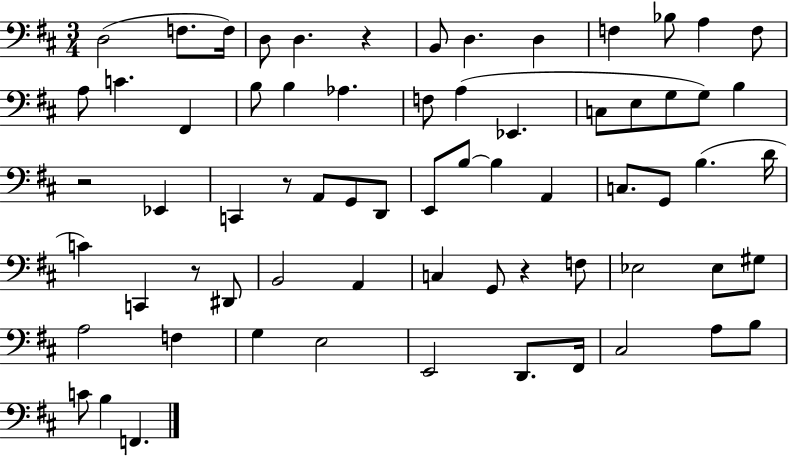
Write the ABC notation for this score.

X:1
T:
M:3/4
L:1/8
K:D clef=bass
(D,4 =F,3/2 =F,/2) | D, D,3 z2 | B,, D,3 D,2 | =F,2 _B, A,2 =F, |
A, =C3 F,,2 | B, B,2 _A,3 | =F, (A,2 _E,,3 | =C, E, G, G,) B,2 |
z4 _E,,2 | =C,,2 z A,, G,, D,, | E,, B,- B,2 A,,2 | =C,3/2 G,, (B,3 D/2 |
=C2) =C,,2 z ^D,, | B,,4 A,,2 | =C,2 G,, z2 =F, | _E,4 _E, ^G, |
A,4 =F,2 | G,2 E,4 | E,,4 D,,3/2 F,,/2 | C,4 A, B, |
=C B,2 =F,,3 |]